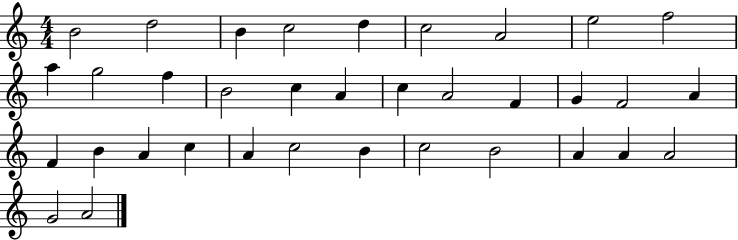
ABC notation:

X:1
T:
M:4/4
L:1/8
K:C
B4 d4 | B2 c4 d2 | c4 A4 | e4 f4 |
a2 g4 f2 | B4 c2 A2 | c2 A4 F2 | G2 F4 A2 |
F2 B2 A2 c2 | A2 c4 B2 | c4 B4 | A2 A2 A4 |
G4 A4 |]